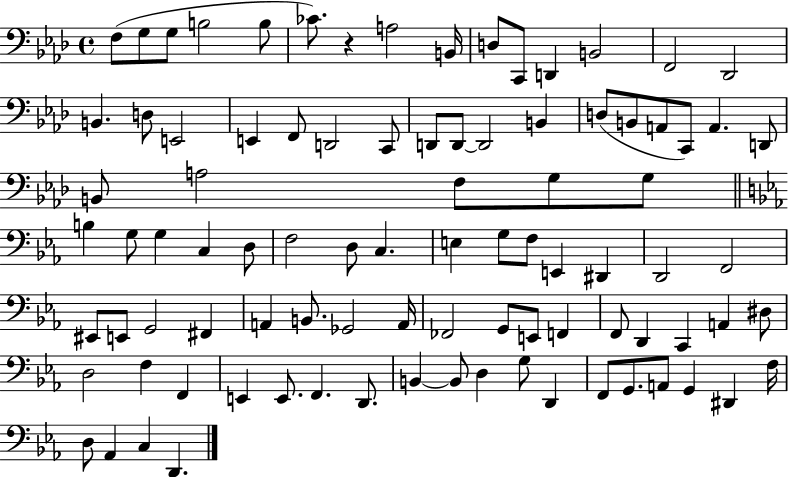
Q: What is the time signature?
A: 4/4